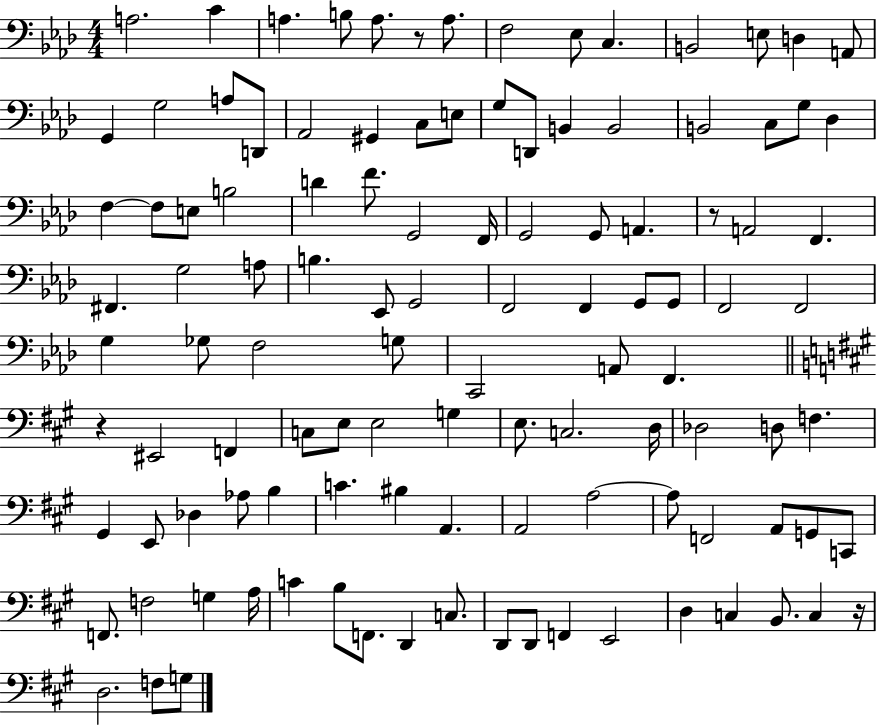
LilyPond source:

{
  \clef bass
  \numericTimeSignature
  \time 4/4
  \key aes \major
  a2. c'4 | a4. b8 a8. r8 a8. | f2 ees8 c4. | b,2 e8 d4 a,8 | \break g,4 g2 a8 d,8 | aes,2 gis,4 c8 e8 | g8 d,8 b,4 b,2 | b,2 c8 g8 des4 | \break f4~ f8 e8 b2 | d'4 f'8. g,2 f,16 | g,2 g,8 a,4. | r8 a,2 f,4. | \break fis,4. g2 a8 | b4. ees,8 g,2 | f,2 f,4 g,8 g,8 | f,2 f,2 | \break g4 ges8 f2 g8 | c,2 a,8 f,4. | \bar "||" \break \key a \major r4 eis,2 f,4 | c8 e8 e2 g4 | e8. c2. d16 | des2 d8 f4. | \break gis,4 e,8 des4 aes8 b4 | c'4. bis4 a,4. | a,2 a2~ | a8 f,2 a,8 g,8 c,8 | \break f,8. f2 g4 a16 | c'4 b8 f,8. d,4 c8. | d,8 d,8 f,4 e,2 | d4 c4 b,8. c4 r16 | \break d2. f8 g8 | \bar "|."
}